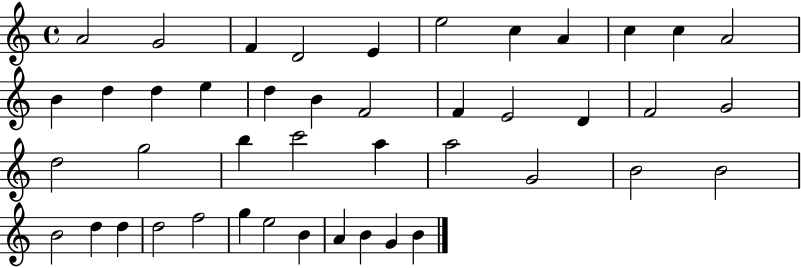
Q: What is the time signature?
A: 4/4